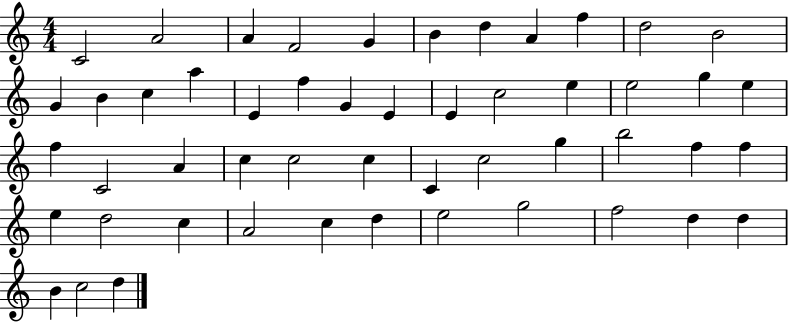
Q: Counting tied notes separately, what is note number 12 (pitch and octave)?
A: G4